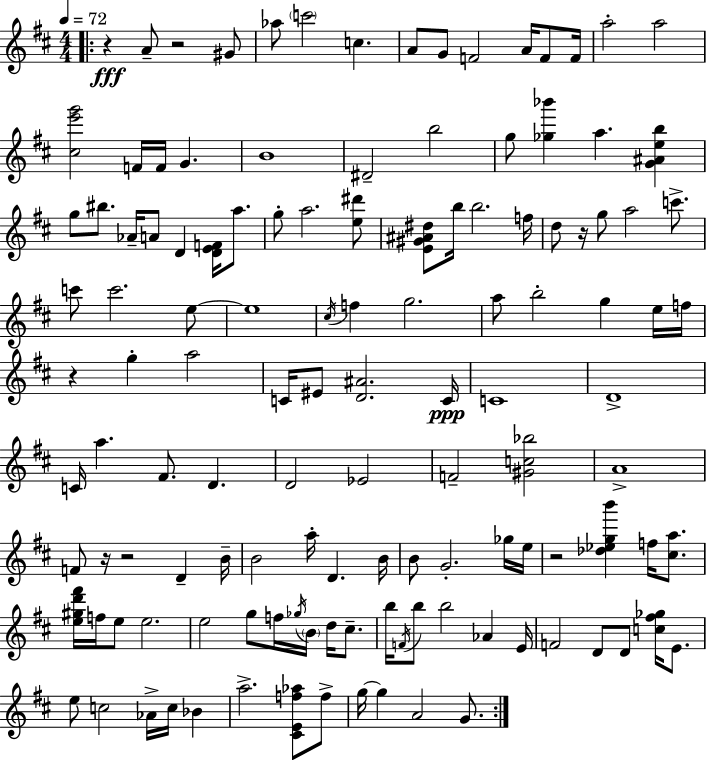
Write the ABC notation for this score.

X:1
T:
M:4/4
L:1/8
Q:1/4=72
K:D
|: !fff!z2 !tenuto!A z4 ^G | _a =c'4 =c3 | A G =F4 A/2 =F =F/2 | .a4 a4 |
[ce'g']4 =F/2 =F/2 G3 | B8 | !tenuto!^D4 b4 | g [_g_b']2 a3 [=G^Ae=b]2 |
g ^b3/2 !tenuto!_A/2 =A D2 [DE=F]/2 =a3/2 | .g a6 [e^d'] | [E^G^A^d] b/2 b6 =f/2 | d z/2 g a4 !accent!=c'3/2 |
=c' =c'6 e- | e8 | {/c/2} =f2 g6 | a .b4 g2 e/2 =f/2 |
z2 .g2 a4 | =C/2 ^E [D^A]6 !ppp!=C/2 | =C8 | !accent!D8 |
=C/2 a3 F3/2 D3 | D4 _E4 | !tenuto!=F4 [^G=c_b]4 | !accent!A8 |
=F z/2 z4 !tenuto!D2 !tenuto!B/2 | B4 .a/2 D3 B/2 | B .G6 _g/2 e/2 | z4 [_d_egb']2 =f/2 [ca]3/2 |
[e^gd'f']/2 =f/2 e e6 | e4 g =f/2 {/_g/2} B/2 d/2 !tenuto!c3/2 | b/2 {/=F/2} b b4 _A2 E/2 | =F4 D D [=c^f_g]/2 E3/2 |
e =c4 !accent!_A/2 =c/2 _B2 | !accent!a6 [CE=f_a] !accent!=f | g/2- g2 A4 G3/2 :|